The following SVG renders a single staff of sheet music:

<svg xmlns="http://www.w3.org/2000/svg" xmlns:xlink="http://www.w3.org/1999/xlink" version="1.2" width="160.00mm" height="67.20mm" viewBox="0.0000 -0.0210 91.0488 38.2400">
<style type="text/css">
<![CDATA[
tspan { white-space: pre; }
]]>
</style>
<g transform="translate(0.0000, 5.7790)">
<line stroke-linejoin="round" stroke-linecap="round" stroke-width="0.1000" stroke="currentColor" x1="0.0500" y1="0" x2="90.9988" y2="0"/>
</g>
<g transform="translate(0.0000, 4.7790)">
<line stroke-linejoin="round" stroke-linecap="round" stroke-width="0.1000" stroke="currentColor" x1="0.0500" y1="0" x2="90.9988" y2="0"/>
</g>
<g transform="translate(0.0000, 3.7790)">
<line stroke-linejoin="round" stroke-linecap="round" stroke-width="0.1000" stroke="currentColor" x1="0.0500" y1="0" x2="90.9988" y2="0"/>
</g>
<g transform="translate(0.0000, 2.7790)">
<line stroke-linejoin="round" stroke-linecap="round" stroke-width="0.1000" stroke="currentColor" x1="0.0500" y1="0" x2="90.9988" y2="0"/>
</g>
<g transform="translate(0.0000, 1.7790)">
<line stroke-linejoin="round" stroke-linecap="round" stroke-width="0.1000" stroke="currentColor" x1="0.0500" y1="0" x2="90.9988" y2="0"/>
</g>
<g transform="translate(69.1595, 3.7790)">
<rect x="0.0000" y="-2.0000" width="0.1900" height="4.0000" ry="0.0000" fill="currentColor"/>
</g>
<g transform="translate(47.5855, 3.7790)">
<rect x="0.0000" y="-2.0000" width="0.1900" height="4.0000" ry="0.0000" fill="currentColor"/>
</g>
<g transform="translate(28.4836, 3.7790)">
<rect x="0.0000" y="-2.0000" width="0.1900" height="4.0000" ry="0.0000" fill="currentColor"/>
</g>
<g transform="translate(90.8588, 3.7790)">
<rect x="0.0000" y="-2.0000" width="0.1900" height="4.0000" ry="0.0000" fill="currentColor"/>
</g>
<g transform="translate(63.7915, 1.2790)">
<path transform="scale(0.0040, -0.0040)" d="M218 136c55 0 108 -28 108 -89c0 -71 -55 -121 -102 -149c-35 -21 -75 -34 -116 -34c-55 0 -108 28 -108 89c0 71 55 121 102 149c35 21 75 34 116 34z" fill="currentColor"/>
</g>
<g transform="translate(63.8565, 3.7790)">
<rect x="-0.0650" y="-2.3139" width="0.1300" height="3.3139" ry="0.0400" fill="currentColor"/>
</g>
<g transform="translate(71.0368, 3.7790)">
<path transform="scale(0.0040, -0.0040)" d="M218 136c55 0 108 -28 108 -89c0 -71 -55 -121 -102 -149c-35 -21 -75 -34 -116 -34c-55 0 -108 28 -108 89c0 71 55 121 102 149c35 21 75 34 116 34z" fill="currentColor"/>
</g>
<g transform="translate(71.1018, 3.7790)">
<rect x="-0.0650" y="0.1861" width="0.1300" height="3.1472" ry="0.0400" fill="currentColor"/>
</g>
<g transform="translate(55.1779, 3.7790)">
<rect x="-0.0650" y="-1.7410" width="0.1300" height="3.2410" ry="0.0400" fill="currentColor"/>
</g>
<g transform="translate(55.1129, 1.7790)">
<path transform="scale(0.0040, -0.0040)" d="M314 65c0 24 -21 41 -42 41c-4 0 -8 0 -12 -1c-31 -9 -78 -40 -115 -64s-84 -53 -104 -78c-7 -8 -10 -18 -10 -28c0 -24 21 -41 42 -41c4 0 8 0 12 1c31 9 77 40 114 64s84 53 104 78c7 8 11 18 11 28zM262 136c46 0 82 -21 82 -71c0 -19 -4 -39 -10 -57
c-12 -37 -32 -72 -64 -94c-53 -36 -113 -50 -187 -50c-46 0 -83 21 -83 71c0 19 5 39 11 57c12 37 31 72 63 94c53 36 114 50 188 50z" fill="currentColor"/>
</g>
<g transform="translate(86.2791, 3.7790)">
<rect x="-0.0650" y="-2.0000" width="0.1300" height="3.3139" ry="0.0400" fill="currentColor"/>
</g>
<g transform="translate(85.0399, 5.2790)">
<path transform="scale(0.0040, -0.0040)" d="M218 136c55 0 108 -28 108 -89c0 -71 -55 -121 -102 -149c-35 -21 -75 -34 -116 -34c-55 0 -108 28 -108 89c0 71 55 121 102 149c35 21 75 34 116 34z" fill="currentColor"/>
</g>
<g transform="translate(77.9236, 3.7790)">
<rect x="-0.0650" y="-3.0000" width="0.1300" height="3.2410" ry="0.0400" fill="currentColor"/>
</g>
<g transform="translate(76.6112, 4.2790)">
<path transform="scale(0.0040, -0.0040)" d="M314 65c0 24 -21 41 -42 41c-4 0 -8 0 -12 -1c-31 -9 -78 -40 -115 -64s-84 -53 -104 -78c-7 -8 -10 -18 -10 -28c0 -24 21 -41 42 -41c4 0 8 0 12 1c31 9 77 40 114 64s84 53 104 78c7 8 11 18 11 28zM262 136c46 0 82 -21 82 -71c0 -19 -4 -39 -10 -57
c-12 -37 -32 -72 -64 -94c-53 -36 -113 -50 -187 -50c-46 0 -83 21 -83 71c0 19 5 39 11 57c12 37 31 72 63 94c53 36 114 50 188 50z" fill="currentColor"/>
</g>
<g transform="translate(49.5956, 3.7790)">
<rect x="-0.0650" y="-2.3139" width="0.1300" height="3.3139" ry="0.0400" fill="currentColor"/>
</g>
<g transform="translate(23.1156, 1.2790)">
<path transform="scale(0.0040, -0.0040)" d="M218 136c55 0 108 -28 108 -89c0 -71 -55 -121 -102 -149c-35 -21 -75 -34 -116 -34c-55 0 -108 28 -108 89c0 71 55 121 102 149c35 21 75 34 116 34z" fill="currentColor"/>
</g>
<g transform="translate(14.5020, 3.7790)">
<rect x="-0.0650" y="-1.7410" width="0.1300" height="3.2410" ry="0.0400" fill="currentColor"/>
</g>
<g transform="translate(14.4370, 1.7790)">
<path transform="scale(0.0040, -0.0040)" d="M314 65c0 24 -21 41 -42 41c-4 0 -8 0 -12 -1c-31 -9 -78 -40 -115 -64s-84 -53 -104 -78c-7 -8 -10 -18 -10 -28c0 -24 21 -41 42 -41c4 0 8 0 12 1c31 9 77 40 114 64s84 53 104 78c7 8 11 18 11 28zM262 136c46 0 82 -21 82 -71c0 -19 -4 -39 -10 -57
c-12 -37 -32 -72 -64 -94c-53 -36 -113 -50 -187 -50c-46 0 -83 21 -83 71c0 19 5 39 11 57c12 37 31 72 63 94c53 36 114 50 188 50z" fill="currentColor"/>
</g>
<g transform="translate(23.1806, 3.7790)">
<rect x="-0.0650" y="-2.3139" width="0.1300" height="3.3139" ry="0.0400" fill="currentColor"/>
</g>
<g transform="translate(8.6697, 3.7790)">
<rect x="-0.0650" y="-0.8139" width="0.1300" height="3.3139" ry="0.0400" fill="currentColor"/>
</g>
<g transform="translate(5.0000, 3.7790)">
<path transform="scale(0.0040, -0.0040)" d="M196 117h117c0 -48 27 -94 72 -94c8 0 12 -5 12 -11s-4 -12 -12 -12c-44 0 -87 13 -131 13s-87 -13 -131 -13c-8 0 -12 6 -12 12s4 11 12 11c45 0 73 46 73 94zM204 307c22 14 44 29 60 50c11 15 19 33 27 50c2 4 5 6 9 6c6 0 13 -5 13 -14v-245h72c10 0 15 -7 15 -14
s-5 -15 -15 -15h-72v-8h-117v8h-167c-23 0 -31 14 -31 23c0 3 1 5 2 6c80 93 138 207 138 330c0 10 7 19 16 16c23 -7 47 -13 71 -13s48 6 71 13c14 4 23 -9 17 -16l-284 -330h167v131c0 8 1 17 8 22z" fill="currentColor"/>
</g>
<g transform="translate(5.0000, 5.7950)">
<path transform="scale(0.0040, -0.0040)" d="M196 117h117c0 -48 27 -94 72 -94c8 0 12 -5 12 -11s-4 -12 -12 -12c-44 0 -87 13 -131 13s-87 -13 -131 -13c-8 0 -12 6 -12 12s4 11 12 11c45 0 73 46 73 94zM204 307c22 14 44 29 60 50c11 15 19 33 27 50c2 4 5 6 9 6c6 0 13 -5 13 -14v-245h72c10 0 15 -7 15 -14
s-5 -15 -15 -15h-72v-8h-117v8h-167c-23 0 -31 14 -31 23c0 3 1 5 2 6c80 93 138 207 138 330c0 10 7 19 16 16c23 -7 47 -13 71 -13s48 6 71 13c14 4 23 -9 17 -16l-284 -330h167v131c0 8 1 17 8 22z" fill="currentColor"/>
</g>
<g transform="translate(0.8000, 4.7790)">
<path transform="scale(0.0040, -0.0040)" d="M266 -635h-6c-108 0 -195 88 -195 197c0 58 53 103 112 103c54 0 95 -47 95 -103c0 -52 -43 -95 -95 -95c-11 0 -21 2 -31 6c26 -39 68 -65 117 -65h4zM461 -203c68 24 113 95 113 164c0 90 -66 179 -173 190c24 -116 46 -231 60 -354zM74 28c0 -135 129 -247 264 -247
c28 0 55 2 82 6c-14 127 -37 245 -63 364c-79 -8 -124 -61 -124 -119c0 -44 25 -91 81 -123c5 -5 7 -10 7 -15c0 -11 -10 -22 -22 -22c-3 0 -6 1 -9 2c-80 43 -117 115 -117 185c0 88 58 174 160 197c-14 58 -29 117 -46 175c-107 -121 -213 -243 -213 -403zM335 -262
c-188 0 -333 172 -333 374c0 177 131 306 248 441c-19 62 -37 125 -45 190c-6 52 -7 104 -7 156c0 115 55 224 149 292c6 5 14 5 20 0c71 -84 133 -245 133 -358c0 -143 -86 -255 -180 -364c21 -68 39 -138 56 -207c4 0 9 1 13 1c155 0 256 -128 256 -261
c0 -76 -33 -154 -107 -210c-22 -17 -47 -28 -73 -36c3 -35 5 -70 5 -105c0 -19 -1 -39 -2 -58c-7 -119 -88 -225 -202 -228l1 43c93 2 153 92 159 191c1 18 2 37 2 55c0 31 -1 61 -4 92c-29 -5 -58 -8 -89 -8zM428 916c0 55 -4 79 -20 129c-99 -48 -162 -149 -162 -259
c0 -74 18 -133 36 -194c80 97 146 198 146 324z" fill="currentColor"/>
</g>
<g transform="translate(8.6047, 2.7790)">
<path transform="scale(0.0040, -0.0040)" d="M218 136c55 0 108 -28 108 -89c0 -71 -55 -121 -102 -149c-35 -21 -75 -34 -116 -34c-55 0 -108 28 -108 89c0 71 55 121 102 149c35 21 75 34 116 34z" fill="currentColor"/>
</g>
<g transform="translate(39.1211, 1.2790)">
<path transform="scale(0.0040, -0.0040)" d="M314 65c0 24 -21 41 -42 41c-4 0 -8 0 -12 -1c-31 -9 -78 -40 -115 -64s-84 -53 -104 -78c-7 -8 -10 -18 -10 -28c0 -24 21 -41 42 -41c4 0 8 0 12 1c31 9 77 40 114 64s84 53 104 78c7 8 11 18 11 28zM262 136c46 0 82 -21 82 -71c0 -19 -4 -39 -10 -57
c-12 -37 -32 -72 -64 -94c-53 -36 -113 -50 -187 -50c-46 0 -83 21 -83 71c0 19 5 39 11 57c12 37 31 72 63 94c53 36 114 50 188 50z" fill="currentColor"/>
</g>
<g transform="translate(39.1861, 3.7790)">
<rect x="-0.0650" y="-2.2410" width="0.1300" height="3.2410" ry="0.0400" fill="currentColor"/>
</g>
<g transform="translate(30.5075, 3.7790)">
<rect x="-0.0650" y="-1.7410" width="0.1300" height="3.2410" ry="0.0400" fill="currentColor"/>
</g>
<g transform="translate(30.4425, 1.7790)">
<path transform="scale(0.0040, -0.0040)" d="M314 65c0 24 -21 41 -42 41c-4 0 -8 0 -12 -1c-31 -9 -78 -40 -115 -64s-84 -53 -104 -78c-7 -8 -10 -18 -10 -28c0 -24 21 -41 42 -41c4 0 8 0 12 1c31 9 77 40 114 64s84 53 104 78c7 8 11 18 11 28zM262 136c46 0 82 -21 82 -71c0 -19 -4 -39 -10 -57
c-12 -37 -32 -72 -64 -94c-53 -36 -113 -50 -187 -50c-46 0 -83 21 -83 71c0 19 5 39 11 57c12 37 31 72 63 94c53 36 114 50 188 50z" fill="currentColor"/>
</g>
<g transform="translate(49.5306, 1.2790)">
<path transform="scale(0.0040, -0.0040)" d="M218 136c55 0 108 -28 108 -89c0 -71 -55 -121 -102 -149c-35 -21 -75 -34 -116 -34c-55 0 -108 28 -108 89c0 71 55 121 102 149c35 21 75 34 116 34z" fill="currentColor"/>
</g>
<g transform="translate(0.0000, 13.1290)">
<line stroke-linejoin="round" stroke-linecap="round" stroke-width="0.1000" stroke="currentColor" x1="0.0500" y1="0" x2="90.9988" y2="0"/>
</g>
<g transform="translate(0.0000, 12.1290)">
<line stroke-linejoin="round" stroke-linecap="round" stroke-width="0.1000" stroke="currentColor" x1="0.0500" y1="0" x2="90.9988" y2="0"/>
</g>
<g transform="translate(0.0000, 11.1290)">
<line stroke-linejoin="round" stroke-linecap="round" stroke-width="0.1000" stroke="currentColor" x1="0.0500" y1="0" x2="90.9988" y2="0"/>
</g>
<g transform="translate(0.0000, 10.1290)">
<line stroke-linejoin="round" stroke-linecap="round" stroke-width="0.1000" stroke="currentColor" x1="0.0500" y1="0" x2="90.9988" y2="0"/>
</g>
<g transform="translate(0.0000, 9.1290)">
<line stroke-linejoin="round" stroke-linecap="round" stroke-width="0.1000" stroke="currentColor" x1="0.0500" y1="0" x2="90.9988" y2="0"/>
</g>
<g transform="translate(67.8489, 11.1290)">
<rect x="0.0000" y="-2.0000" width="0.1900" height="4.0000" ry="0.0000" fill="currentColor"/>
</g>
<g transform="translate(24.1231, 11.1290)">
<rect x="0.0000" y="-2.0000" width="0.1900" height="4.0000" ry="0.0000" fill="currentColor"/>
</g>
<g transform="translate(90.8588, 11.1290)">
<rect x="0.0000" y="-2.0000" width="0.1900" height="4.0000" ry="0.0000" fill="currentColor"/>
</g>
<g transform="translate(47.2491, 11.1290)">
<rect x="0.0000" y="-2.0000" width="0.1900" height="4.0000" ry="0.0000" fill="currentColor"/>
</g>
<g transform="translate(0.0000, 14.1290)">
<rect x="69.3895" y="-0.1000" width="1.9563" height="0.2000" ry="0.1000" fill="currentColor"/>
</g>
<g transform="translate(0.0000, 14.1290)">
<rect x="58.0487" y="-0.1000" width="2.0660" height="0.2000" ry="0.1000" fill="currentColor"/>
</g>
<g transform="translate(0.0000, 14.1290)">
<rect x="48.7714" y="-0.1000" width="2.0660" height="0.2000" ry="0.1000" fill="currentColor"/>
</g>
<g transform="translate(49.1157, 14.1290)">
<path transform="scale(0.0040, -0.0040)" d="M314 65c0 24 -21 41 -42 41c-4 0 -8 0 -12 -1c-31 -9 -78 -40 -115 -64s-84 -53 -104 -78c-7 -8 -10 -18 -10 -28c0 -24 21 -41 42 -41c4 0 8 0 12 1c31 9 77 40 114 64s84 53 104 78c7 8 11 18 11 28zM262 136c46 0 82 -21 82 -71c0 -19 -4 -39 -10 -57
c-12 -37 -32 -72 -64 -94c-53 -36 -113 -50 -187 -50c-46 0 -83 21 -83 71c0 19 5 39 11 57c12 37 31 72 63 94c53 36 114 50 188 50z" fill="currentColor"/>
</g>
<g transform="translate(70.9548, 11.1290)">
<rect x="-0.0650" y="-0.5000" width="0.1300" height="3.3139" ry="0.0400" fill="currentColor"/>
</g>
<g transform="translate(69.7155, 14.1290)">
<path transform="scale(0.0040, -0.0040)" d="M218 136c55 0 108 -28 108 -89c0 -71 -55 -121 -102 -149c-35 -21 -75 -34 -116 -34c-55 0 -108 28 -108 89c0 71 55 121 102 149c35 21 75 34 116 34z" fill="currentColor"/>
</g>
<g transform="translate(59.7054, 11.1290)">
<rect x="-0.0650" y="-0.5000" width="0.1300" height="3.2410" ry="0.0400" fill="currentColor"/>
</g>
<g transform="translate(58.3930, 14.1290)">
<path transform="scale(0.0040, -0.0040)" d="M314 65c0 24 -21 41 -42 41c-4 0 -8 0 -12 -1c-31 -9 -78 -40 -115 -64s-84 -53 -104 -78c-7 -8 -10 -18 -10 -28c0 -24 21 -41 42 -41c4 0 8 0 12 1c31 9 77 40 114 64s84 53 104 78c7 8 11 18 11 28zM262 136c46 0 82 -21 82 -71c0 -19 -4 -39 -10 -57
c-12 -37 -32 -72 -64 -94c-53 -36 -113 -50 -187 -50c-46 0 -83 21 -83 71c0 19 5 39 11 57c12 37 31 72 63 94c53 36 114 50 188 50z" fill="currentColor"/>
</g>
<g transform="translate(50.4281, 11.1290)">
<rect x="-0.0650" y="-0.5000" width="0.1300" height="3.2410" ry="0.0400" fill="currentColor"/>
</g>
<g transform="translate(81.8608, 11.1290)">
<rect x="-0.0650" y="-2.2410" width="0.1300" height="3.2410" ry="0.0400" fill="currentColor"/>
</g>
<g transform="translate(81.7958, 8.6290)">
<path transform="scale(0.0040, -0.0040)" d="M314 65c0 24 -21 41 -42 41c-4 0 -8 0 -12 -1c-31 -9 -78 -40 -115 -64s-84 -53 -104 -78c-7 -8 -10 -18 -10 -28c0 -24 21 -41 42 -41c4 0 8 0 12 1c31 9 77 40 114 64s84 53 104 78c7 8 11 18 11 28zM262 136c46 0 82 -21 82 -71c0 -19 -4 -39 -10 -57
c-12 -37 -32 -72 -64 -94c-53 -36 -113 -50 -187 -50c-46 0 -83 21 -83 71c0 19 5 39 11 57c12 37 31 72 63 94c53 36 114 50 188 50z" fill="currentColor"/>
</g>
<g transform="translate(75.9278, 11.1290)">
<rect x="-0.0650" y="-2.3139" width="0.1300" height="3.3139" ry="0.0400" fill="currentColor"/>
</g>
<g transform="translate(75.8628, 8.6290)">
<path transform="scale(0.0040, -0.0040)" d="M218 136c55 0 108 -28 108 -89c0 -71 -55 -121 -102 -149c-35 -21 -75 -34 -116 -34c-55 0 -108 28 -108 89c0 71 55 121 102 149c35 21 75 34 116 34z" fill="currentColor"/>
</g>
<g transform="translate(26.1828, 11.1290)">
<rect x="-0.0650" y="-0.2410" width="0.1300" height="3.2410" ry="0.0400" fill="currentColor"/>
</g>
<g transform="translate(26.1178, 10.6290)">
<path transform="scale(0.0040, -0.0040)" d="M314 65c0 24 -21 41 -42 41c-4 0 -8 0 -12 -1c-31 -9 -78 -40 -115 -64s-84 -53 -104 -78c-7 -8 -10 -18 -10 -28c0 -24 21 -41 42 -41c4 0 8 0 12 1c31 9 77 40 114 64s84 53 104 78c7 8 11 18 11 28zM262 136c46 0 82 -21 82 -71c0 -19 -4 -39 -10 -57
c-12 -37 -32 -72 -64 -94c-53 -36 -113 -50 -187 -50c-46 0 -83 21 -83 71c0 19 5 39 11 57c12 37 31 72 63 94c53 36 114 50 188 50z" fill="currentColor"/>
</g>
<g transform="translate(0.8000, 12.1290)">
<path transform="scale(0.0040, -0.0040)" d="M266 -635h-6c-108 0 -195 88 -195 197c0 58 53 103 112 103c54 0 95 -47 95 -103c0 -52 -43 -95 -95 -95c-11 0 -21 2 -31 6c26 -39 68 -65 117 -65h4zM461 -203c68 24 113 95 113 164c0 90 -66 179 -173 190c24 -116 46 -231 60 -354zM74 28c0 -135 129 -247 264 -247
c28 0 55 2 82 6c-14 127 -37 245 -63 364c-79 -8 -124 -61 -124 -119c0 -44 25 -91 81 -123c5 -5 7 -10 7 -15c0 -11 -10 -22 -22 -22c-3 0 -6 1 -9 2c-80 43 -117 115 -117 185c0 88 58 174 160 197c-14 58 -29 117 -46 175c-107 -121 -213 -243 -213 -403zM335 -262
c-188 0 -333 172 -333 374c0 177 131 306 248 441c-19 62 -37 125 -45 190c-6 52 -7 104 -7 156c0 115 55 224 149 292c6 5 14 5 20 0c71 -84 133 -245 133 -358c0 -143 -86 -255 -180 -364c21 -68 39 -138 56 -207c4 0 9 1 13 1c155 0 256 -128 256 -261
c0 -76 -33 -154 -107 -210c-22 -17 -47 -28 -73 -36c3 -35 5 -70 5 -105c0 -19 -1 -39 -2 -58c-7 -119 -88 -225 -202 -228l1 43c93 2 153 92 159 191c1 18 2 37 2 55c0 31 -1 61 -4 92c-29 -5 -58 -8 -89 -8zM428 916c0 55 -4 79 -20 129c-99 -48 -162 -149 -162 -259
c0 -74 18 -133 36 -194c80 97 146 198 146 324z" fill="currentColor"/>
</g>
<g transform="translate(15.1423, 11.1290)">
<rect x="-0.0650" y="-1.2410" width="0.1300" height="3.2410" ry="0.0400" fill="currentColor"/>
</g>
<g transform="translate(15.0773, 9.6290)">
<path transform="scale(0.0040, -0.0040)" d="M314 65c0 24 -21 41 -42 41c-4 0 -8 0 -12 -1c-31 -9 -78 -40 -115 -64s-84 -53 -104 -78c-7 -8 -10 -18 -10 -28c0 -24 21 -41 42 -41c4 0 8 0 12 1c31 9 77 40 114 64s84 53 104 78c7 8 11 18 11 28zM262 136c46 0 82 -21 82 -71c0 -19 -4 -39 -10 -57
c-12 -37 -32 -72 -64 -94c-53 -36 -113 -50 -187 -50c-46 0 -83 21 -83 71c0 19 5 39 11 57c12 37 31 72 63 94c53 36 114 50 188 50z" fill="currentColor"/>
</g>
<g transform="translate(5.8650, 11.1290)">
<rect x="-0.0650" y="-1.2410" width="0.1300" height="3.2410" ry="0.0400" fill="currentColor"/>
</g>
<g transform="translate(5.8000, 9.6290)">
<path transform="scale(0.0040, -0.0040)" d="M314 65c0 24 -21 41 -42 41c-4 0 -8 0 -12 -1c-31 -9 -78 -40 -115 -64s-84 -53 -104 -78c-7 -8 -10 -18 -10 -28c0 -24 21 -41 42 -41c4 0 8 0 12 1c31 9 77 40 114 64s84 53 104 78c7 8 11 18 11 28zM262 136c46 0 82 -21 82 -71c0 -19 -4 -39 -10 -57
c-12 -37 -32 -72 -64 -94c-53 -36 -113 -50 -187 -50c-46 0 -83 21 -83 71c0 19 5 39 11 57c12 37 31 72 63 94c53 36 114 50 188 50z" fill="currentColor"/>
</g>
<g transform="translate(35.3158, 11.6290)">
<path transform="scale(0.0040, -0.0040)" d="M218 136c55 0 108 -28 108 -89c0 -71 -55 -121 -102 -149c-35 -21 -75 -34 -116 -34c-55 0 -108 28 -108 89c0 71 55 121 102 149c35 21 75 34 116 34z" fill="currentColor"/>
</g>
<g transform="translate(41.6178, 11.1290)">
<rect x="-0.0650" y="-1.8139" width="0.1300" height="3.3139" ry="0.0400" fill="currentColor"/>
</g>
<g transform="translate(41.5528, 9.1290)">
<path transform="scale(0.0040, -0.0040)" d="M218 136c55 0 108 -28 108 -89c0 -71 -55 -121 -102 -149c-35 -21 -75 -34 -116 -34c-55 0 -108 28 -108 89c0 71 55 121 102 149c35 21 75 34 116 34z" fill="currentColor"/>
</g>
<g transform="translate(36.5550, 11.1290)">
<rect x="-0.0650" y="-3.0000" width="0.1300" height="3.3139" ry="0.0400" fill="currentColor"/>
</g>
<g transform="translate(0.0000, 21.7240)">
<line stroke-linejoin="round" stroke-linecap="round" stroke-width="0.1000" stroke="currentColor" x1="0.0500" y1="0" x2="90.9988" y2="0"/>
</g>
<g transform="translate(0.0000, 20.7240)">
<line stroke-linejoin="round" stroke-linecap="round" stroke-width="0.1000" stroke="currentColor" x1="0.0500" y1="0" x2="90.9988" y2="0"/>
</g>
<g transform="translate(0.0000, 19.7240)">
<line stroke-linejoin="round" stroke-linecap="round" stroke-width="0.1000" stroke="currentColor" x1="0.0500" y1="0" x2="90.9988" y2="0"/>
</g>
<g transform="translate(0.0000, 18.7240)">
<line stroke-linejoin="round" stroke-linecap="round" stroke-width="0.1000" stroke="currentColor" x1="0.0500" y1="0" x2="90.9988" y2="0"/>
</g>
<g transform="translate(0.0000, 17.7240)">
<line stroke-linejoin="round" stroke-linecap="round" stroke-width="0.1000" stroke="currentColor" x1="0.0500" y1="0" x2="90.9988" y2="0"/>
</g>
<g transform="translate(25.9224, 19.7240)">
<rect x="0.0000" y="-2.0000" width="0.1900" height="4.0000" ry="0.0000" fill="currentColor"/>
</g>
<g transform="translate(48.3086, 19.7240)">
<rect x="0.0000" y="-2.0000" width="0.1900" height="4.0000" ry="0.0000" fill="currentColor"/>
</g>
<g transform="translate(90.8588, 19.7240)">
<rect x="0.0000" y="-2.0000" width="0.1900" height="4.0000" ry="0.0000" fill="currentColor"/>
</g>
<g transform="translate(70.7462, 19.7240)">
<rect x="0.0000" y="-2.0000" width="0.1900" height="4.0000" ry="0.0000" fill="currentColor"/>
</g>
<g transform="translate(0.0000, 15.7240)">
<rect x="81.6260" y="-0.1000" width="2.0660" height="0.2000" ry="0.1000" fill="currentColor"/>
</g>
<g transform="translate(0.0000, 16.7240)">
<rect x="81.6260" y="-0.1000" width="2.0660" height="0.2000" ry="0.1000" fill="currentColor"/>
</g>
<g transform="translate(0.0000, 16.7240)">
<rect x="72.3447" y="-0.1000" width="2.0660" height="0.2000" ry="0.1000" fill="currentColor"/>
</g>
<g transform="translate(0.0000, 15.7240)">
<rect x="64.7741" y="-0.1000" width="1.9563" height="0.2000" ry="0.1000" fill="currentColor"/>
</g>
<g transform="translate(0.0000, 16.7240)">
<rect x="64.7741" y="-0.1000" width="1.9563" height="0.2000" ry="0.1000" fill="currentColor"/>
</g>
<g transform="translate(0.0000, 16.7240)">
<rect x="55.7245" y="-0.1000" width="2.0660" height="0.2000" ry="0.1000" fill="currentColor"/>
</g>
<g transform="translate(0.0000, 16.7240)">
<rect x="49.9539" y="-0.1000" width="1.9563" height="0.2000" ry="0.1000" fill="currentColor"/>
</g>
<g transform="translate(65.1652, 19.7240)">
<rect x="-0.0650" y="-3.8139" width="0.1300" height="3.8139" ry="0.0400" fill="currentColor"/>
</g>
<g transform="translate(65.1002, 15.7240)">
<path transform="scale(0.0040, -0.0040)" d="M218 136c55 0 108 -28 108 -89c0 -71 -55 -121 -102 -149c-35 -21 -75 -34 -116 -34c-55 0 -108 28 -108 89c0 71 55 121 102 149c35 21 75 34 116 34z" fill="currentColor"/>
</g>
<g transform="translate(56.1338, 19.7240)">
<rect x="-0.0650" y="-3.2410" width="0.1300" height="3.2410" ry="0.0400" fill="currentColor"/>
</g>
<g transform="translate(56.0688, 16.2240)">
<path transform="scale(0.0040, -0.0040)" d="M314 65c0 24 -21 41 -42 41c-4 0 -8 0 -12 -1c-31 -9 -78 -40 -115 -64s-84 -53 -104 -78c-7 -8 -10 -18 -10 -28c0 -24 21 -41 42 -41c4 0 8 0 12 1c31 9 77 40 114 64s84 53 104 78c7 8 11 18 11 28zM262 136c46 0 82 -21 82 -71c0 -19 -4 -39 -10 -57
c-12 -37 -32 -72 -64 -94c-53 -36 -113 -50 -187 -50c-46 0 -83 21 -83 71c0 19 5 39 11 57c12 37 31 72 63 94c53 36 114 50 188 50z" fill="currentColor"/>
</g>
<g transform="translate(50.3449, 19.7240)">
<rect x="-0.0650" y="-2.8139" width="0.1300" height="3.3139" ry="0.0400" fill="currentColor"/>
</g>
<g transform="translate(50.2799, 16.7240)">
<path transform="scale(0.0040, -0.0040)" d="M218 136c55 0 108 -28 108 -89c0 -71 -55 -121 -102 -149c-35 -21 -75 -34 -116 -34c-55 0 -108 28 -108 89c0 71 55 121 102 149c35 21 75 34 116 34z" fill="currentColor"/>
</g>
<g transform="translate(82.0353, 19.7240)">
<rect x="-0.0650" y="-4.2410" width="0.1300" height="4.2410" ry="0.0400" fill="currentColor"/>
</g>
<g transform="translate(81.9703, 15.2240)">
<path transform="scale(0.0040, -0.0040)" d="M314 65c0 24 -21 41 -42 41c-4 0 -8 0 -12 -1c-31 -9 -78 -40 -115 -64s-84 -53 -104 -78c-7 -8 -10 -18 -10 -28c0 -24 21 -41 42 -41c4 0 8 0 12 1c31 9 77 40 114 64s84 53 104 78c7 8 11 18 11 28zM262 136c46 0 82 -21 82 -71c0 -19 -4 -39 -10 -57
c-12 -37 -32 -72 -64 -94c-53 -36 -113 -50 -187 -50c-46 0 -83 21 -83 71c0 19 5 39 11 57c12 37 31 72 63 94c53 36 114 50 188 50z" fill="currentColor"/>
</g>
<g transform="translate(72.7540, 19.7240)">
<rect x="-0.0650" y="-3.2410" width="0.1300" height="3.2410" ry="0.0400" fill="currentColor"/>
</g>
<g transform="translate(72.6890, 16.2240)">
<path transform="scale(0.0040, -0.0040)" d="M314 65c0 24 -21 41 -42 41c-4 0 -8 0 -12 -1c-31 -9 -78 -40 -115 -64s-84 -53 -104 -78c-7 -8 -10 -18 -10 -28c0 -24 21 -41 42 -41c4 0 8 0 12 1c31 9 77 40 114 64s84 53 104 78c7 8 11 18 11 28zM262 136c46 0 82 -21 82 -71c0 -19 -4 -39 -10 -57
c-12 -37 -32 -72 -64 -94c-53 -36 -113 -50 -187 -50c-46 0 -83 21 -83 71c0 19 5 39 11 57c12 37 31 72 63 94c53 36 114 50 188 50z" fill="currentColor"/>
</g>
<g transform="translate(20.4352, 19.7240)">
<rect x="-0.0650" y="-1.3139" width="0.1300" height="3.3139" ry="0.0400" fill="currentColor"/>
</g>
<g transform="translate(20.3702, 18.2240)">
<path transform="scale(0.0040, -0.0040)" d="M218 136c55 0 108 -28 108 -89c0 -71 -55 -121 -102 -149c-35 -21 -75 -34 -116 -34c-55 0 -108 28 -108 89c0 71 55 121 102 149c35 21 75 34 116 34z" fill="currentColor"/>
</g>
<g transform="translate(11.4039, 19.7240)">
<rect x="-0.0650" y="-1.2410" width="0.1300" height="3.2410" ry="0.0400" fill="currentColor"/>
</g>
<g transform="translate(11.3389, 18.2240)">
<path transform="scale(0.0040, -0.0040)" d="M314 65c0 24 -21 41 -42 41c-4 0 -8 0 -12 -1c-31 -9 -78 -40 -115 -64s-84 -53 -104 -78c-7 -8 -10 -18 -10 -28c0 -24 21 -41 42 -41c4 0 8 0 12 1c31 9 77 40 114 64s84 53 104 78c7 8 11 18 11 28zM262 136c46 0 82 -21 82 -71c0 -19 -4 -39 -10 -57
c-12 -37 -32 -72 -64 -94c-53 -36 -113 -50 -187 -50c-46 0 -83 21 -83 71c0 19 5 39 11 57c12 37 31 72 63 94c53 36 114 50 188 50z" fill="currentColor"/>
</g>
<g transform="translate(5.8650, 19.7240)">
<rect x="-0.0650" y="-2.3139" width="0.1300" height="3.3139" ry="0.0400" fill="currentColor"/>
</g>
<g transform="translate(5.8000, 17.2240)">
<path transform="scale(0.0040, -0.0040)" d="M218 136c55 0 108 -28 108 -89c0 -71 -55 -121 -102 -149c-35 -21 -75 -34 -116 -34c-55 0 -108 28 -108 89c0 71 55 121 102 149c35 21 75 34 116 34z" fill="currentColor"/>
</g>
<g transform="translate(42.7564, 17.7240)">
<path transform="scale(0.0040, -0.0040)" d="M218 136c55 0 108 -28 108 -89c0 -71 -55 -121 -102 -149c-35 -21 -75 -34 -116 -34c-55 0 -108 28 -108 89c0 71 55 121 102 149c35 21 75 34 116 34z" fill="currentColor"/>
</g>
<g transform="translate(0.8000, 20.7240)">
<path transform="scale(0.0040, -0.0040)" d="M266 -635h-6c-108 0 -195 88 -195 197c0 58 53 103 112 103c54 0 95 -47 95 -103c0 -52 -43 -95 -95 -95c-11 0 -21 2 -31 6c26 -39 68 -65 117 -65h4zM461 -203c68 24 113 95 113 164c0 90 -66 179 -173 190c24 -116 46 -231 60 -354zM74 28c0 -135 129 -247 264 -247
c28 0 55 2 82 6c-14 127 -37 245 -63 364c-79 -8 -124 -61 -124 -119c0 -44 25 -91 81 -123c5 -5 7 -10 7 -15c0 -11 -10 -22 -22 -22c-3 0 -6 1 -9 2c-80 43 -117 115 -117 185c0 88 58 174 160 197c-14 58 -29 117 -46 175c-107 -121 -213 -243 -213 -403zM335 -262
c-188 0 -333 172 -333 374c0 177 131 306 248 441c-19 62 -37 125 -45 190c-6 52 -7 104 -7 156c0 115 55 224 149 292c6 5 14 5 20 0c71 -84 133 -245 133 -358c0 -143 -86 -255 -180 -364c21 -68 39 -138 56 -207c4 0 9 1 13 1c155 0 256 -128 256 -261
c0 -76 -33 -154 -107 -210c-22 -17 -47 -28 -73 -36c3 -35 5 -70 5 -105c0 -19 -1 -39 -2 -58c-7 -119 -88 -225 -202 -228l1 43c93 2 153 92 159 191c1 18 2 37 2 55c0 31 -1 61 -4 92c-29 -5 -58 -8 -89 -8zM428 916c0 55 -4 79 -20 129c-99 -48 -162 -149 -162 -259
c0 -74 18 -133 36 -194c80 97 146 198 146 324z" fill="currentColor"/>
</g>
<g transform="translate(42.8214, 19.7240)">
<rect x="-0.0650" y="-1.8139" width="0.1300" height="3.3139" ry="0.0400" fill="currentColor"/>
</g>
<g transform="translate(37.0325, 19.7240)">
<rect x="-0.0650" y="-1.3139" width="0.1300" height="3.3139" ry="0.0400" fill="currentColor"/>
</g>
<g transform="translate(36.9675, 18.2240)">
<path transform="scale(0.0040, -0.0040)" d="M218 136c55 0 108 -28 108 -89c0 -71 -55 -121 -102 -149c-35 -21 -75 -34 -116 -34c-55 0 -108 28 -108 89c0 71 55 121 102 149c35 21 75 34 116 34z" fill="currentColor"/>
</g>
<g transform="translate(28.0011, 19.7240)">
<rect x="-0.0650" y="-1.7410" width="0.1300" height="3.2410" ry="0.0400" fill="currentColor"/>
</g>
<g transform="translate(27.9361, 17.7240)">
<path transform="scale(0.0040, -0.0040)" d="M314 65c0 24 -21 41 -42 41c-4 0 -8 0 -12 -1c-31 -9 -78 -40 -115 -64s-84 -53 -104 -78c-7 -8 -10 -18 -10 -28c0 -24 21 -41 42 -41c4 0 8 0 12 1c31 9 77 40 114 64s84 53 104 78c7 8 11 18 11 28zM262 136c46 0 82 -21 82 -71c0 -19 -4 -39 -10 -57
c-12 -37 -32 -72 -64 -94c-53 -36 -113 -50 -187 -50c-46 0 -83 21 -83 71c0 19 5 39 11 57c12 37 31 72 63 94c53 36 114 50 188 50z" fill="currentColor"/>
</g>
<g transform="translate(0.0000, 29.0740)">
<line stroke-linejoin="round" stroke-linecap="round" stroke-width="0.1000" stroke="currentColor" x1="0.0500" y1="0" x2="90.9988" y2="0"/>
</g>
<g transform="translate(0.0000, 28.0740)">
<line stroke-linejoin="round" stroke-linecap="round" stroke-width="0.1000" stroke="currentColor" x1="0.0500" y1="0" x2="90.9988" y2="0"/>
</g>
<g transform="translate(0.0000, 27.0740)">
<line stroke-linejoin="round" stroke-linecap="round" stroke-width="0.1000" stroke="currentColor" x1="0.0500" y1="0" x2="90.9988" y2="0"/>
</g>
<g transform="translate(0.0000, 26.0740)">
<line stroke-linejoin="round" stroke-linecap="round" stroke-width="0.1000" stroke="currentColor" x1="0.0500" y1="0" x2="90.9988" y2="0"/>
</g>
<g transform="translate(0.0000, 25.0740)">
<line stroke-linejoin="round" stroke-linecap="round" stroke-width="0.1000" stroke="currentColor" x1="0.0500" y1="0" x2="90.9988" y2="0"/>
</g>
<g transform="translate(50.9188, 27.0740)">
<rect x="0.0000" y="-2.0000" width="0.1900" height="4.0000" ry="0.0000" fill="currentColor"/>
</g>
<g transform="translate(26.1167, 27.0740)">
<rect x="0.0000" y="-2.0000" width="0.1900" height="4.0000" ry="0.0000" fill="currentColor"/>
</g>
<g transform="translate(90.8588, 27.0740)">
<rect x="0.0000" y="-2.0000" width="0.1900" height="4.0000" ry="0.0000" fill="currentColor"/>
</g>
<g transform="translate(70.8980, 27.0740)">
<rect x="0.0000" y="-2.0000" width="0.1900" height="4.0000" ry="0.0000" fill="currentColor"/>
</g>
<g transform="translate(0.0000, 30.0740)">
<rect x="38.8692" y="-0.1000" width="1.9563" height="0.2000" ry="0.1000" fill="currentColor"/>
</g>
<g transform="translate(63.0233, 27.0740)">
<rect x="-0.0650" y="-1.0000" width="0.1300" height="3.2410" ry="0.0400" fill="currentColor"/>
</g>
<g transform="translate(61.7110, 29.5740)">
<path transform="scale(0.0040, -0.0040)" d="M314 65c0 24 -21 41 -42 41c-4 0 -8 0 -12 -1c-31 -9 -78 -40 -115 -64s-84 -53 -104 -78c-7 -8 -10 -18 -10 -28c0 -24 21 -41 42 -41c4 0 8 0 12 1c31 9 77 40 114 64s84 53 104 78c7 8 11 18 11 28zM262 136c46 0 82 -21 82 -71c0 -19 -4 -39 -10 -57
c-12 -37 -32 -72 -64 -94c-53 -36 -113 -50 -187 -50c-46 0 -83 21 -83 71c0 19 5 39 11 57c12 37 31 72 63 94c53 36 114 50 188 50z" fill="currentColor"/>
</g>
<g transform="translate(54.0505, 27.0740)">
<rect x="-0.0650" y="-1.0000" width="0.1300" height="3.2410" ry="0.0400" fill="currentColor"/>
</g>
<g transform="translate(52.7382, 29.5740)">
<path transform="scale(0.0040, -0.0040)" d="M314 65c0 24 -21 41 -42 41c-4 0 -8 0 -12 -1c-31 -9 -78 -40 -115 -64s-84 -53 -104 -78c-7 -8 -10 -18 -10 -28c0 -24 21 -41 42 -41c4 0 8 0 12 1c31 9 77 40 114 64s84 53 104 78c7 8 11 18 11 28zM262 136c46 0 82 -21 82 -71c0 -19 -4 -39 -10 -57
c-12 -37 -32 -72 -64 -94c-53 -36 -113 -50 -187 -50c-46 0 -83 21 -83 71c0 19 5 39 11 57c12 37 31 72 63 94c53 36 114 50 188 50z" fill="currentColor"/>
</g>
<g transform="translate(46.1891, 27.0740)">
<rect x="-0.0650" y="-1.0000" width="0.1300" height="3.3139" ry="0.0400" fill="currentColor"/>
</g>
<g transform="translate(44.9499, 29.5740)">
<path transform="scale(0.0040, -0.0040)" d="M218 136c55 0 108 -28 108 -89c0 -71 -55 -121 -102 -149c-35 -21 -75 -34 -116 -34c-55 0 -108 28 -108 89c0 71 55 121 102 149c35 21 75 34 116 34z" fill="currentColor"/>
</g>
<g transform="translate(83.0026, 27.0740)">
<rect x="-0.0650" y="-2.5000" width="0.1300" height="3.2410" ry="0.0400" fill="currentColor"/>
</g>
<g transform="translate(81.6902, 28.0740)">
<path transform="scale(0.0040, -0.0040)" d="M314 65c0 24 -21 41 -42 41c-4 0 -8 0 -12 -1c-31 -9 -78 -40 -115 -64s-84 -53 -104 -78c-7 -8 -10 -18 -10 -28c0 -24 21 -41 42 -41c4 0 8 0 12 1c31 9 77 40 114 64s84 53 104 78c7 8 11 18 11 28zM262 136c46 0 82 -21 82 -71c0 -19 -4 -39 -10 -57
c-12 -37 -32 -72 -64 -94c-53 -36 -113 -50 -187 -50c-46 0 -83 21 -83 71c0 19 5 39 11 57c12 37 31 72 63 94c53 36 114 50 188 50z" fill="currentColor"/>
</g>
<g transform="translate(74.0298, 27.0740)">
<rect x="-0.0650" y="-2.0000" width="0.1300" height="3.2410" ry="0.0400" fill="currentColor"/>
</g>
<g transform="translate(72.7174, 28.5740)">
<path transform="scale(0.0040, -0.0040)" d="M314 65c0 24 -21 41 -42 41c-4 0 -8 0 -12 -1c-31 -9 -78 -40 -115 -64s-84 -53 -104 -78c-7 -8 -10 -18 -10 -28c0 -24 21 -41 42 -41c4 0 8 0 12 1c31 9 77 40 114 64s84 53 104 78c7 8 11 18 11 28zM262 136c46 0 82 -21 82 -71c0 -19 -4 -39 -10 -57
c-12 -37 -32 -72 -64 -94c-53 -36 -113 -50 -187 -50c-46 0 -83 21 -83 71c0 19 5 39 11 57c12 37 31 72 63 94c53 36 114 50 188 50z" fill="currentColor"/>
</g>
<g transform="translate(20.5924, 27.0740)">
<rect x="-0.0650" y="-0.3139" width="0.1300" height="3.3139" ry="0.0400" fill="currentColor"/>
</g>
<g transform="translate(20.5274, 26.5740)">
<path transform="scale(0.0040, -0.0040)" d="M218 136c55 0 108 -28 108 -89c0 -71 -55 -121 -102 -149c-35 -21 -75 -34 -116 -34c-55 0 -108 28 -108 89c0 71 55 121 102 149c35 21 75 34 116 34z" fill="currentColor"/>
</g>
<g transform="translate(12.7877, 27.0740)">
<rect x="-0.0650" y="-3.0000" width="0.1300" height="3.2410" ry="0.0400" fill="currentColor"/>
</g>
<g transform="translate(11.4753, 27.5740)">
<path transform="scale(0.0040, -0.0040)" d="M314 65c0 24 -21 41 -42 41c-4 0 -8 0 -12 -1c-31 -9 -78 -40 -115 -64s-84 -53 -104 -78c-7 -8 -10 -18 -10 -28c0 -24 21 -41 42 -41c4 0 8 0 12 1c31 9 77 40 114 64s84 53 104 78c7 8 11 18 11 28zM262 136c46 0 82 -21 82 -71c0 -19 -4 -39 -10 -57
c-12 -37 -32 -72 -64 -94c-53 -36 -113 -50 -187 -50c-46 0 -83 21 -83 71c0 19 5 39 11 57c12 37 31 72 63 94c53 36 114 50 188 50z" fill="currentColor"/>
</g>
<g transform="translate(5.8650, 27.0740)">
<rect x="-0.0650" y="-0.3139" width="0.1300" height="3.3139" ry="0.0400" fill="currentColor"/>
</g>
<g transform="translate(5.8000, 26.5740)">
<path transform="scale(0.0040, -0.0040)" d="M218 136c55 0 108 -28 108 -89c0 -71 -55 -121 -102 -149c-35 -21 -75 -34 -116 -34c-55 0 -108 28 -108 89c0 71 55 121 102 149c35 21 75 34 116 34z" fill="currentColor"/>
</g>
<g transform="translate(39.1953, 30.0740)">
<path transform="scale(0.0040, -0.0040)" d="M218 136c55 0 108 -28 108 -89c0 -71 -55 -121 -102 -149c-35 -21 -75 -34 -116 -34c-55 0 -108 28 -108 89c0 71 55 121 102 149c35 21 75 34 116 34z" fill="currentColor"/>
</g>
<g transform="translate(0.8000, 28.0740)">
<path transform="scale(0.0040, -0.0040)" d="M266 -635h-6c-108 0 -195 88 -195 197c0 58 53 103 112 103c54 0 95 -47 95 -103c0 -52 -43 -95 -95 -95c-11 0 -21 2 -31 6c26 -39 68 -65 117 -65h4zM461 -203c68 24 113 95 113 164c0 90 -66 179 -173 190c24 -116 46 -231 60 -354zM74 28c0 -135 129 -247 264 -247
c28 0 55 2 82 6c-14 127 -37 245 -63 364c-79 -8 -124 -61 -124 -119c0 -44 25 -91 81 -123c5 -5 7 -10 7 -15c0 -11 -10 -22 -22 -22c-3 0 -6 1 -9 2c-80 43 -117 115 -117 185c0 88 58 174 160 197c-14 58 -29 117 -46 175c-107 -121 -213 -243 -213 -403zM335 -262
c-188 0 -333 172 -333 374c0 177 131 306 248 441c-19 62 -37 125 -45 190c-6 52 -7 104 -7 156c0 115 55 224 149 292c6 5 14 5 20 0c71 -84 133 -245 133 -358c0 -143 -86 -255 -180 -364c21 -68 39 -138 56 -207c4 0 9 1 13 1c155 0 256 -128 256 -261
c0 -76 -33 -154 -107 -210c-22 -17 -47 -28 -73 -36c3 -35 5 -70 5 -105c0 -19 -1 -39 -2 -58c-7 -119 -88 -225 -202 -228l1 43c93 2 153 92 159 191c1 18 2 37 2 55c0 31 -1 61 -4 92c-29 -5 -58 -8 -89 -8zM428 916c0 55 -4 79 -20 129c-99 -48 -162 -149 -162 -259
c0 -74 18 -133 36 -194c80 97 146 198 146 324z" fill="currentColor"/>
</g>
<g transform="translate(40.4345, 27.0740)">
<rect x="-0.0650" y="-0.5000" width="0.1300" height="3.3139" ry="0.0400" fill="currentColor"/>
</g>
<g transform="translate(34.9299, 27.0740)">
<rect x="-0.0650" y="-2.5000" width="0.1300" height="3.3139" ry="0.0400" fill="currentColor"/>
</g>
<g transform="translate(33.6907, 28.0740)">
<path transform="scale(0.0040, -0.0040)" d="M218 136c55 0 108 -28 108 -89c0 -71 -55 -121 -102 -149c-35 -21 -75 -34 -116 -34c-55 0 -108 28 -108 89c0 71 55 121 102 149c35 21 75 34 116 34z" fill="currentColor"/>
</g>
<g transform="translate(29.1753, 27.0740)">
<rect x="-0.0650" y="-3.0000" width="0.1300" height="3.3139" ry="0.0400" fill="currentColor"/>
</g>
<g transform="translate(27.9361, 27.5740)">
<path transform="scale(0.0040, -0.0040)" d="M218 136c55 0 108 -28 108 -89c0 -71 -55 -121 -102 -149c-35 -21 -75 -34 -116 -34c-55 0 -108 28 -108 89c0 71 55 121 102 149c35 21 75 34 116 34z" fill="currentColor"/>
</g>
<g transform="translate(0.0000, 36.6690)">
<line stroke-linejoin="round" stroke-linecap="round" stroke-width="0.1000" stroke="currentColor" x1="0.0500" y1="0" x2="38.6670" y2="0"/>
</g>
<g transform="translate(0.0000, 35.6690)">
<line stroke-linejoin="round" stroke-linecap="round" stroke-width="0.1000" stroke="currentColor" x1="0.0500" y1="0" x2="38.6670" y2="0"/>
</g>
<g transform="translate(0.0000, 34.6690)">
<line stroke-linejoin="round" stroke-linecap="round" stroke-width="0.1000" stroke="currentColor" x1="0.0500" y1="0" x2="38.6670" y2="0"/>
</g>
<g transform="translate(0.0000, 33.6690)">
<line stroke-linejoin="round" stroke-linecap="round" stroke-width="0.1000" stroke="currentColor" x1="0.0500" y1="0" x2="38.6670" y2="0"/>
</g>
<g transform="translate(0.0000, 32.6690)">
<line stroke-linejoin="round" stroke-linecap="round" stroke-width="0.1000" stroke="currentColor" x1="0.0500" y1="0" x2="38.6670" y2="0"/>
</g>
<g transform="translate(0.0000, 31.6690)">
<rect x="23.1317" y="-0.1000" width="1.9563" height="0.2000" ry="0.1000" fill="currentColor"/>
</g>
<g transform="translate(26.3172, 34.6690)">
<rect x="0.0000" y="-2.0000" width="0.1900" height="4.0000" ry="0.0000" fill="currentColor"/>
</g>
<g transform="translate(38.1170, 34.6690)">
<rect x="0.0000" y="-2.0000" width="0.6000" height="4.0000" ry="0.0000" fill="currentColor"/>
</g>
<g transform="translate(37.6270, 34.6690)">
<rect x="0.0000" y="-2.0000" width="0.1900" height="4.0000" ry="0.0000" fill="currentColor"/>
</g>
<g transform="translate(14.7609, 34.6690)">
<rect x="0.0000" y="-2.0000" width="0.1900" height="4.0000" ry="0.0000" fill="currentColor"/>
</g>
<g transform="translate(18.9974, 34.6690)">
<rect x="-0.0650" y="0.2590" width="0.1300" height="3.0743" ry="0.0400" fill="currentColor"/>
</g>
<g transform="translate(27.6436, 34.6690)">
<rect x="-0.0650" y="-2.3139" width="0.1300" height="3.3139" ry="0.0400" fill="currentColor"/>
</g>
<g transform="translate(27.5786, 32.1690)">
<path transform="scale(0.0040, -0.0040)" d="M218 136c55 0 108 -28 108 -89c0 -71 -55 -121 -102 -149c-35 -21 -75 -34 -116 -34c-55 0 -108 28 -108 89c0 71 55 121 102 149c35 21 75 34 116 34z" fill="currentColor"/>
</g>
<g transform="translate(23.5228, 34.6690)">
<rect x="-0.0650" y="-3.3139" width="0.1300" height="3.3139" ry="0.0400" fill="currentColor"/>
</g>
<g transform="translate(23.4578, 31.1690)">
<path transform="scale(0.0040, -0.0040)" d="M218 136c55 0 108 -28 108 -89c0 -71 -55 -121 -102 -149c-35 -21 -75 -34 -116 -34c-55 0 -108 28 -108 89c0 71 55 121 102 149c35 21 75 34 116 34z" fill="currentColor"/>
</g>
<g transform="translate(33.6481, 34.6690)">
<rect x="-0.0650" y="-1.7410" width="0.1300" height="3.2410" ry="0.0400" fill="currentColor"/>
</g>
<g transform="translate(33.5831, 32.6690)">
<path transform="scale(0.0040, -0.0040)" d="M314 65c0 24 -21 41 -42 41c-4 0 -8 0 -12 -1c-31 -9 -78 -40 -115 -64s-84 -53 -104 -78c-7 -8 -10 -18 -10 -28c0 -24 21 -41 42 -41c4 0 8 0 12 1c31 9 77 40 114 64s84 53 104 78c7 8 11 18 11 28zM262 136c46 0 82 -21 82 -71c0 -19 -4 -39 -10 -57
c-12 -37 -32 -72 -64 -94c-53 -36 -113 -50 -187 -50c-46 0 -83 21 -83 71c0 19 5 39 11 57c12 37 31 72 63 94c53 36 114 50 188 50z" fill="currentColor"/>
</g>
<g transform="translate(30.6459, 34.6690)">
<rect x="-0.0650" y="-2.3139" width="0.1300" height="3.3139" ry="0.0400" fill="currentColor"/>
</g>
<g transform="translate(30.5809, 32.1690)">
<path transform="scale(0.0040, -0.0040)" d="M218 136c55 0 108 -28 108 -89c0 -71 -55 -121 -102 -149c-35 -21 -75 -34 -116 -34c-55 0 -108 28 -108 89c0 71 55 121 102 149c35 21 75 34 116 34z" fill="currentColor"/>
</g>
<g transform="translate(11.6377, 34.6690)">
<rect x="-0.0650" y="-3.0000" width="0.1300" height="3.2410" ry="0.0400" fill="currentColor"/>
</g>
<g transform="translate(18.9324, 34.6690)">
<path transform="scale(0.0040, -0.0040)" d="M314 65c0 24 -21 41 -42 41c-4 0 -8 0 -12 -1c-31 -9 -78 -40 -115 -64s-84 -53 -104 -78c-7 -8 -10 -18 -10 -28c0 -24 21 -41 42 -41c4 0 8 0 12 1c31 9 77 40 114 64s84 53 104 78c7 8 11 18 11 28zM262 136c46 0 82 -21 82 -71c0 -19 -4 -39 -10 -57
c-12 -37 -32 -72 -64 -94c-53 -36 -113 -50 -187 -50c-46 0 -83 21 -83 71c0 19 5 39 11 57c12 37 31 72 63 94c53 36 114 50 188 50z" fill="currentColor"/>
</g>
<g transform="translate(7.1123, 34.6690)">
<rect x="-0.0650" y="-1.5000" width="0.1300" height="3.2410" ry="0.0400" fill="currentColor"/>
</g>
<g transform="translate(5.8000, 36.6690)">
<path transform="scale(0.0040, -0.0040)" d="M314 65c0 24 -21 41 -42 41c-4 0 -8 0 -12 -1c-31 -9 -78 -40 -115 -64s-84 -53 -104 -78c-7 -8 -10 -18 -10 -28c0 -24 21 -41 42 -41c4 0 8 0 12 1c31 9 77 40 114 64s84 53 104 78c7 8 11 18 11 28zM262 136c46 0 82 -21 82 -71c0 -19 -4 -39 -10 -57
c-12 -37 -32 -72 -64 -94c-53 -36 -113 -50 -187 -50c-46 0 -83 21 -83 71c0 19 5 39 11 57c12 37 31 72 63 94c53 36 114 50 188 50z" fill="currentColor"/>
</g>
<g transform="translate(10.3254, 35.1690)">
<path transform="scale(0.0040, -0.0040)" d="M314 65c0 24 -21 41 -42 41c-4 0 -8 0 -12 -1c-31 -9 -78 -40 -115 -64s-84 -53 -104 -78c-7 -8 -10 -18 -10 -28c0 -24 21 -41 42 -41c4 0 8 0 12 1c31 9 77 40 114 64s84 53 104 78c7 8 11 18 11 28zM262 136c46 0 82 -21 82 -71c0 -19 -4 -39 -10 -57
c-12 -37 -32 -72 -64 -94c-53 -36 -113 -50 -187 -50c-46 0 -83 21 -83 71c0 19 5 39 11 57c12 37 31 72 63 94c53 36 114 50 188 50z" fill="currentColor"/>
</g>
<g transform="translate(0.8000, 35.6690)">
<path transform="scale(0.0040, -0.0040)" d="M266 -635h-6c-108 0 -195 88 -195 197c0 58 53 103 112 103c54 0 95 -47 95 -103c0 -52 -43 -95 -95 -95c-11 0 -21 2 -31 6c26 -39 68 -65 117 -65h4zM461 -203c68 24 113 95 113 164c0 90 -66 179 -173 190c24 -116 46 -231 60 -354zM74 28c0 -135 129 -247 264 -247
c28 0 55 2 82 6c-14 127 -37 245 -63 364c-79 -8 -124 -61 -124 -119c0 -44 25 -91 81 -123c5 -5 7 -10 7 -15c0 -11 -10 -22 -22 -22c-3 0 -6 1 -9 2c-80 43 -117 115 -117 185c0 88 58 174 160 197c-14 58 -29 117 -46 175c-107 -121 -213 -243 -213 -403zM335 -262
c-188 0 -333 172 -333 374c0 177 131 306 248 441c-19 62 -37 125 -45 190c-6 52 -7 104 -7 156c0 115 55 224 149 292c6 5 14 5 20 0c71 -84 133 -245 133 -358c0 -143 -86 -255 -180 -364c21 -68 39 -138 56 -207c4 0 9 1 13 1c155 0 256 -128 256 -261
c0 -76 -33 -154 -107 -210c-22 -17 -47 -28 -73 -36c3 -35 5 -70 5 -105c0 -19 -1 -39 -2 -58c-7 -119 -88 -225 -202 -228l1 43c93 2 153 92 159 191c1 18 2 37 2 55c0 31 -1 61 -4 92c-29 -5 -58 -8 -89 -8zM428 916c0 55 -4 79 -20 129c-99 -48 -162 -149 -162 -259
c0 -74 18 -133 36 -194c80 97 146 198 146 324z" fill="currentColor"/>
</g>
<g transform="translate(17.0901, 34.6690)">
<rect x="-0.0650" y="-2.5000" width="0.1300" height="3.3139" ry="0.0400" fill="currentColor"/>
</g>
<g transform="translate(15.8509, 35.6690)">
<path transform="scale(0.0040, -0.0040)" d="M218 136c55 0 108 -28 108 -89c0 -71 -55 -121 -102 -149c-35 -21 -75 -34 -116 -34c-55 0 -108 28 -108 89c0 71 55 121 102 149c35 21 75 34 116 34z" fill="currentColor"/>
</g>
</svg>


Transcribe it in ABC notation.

X:1
T:
M:4/4
L:1/8
K:C
d2 f4 g2 | f4 g4 | g2 f4 g2 | B2 A4 F2 |
e4 e4 | c4 A2 f2 | C4 C4 | C2 g2 g4 |
g2 e4 e2 | f4 e2 f2 | a2 b4 c'2 | b4 d'4 |
c2 A4 c2 | A2 G2 C2 D2 | D4 D4 | F4 G4 |
E4 A4 | G2 B4 b2 | g2 g2 f4 |]